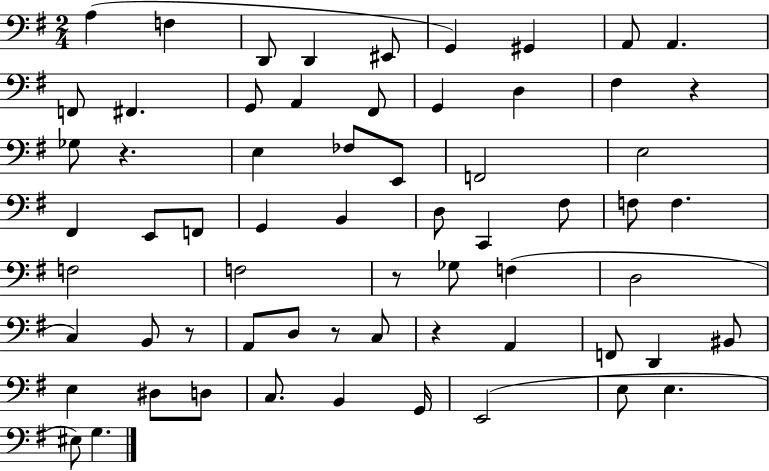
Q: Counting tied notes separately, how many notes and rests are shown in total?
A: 64